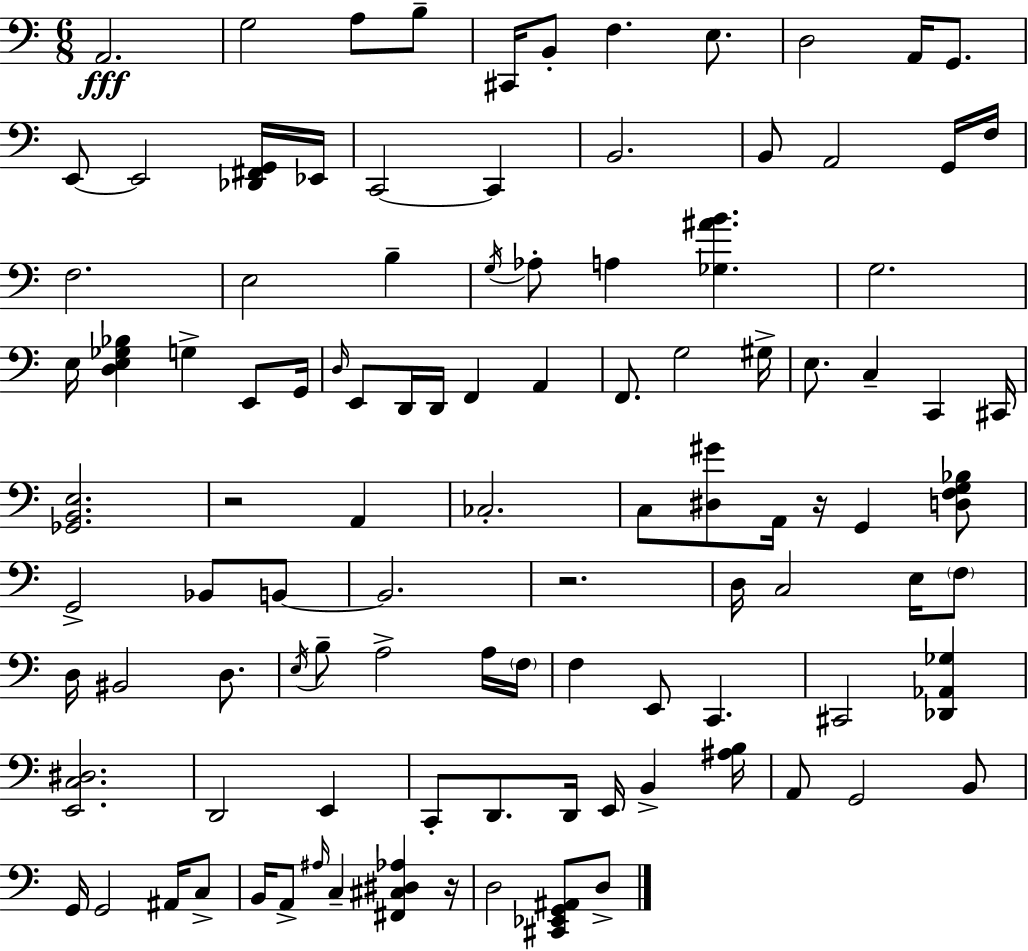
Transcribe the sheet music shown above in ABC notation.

X:1
T:
M:6/8
L:1/8
K:Am clef=bass
!fff!A,,6 | G,4 A, !tenuto!B, | ^C,,/2 .B,, F,3 E,3/2 | D,4 A,,/2 G,,3/2 |
E,,- E,,4 [_D,,^F,,G,,]/2 _E,,/2 | C,,4- C,,2 | B,,6 | B,, A,,4 G,,/2 F,/2 |
F,6 | E,4 !tenuto!B,2 | {/G,/2} ._A, =A,2 [_G,^AB]3 | G,6 |
E,/2 [D,E,_G,_B,]2 !accent!=G,2 E,, =G,,/2 | {D,/2} E,, D,,/2 D,,/2 F,,2 A,,2 | F,,3/2 G,4 !accent!^G,/2 | E,3/2 !tenuto!C,2 C,,2 ^C,,/2 |
[_G,,B,,E,]6 | z4 A,,2 | ._C,6 | C, [^D,^G] A,,/2 z/2 =G,,2 [=D,F,=G,_B,] |
!accent!G,,4 _B,, =B,,- | B,,6 | z6 | D,/2 C,4 E,/2 F, |
D,/2 ^B,,4 D,3/2 | {/E,/2} !tenuto!B, !accent!A,4 A,/2 F,/2 | F,2 E,, C,,3 | ^C,,4 [_D,,_A,,_G,]2 |
[E,,C,^D,]6 | D,,4 E,,2 | .C,, D,,3/2 D,,/2 E,,/2 !accent!B,,2 [^A,B,]/2 | A,, G,,4 B,, |
G,,/2 G,,4 ^A,,/2 !accent!C, | B,,/2 !accent!A,, {^A,/2} !tenuto!C,2 [^F,,^C,^D,_A,]2 z/2 | D,4 [^C,,_E,,G,,^A,,] !accent!D, |]